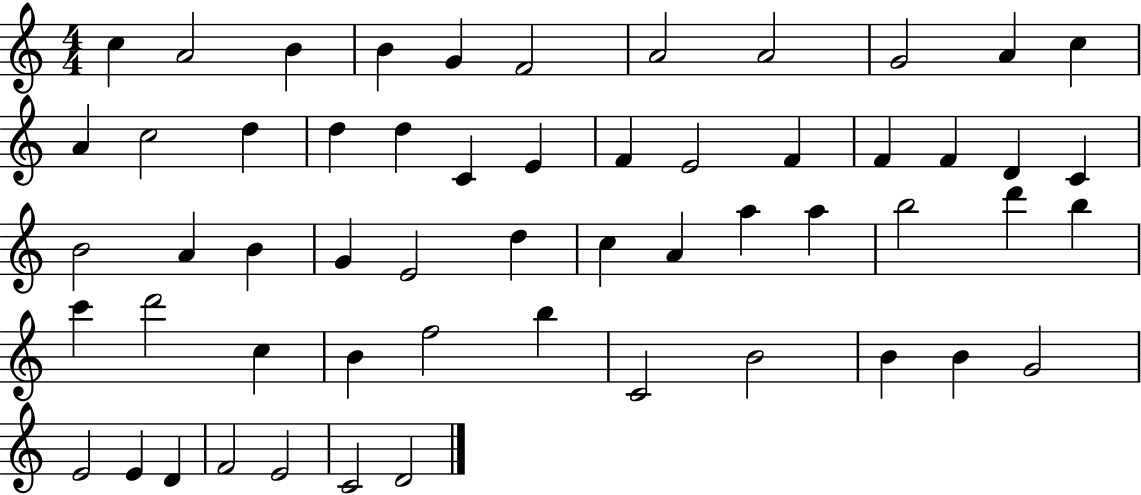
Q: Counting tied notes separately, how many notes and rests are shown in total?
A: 56